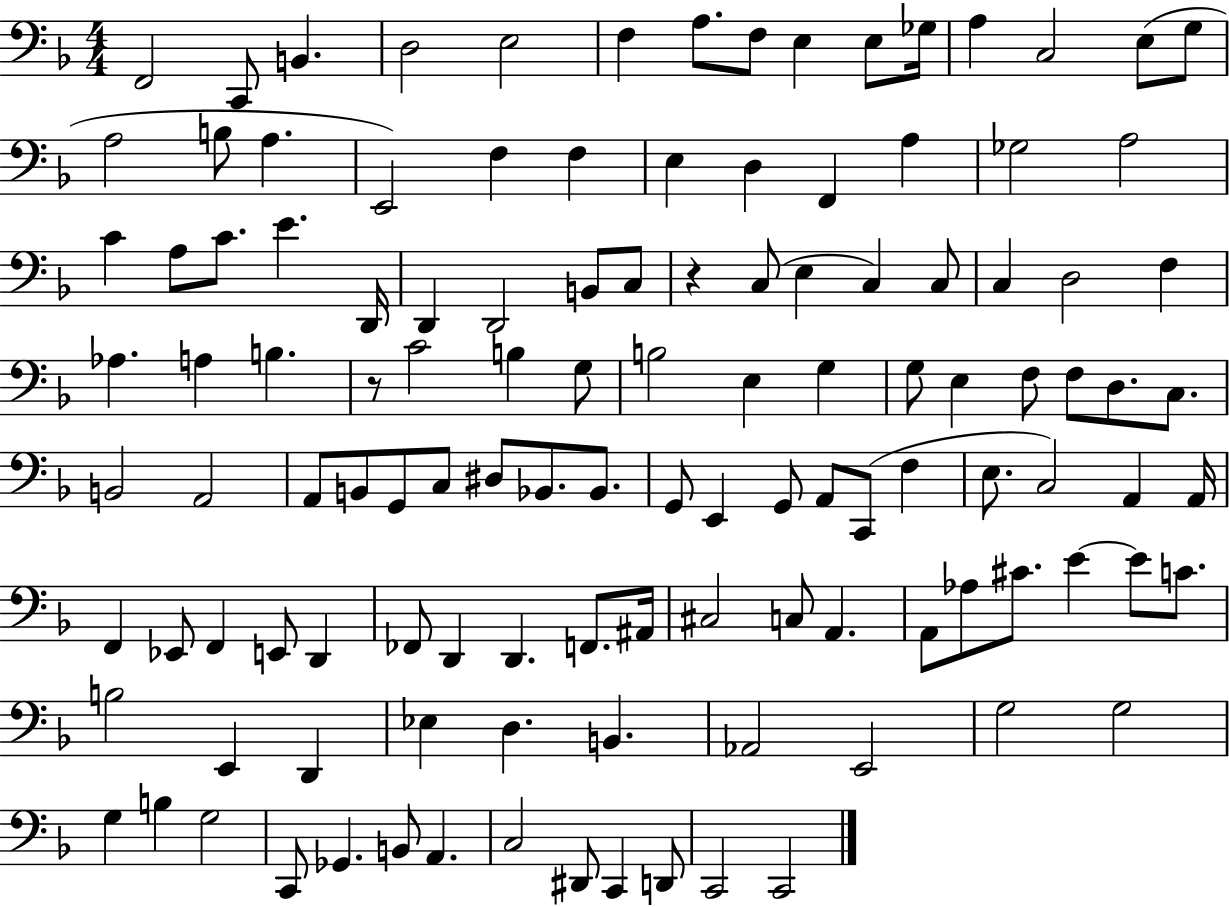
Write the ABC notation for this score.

X:1
T:
M:4/4
L:1/8
K:F clef=bass
F,,4 C,, =B,,3 | D,4 E,4 | F,2 A,3/2 F, E,2 E, _G,/2 | A,2 C,4 (E, G, |
A,4 =B, A,3 | E,,4) F,2 F,2 | E,2 D,2 F,,2 A,2 | _G,4 A,4 |
C2 A, C3/2 E3 D,,/2 | D,,2 D,,4 =B,, C, | z2 (C, E,2 C,2) C, | C,2 D,4 F,2 |
_A,3 =A,2 =B,3 | z C4 =B,2 G, | =B,4 E,2 G,2 | G, E,2 F, F, D,3/2 C,3/2 |
=B,,4 A,,4 | A,, =B,, G,, C, ^D, _B,,3/2 _B,,3/2 | G,, E,,2 G,, A,, (C,, F,2 | E,3/2 C,4) A,,2 A,,/2 |
F,,2 _E,, F,,2 =E,, D,,2 | _F,, D,,2 D,,3 =F,,3/2 ^A,,/2 | ^C,4 =C, A,,3 | A,, _A, ^C3/2 E2- E =C3/2 |
=B,4 E,,2 D,,2 | _E,2 D,3 =B,,3 | _A,,4 E,,4 | G,4 G,4 |
G,2 =B,2 G,4 | C,, _G,,3 =B,, A,,3 | C,4 ^D,, C,,2 =D,, | C,,4 C,,4 |]